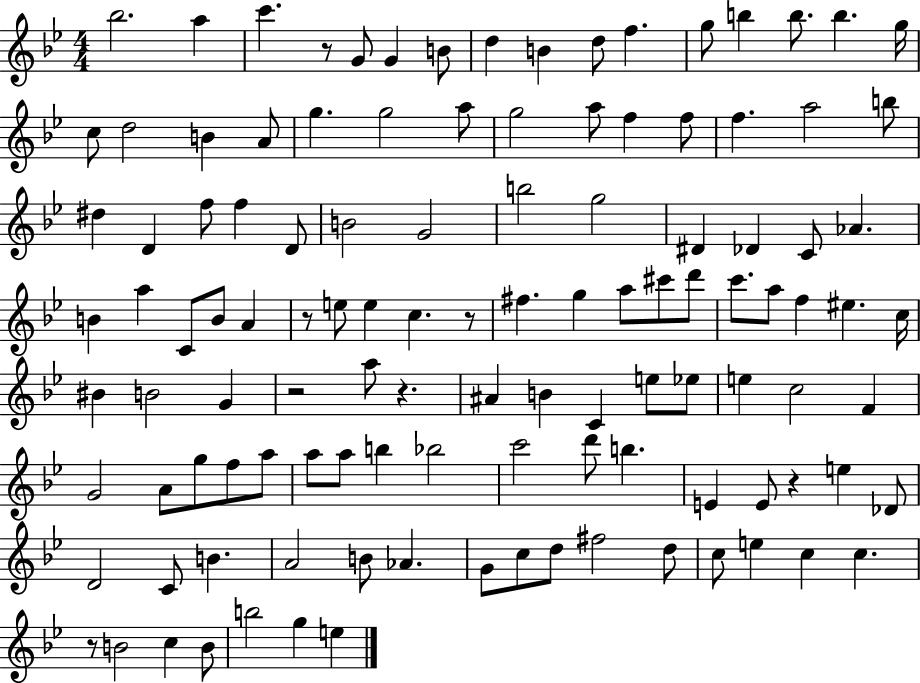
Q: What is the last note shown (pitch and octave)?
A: E5